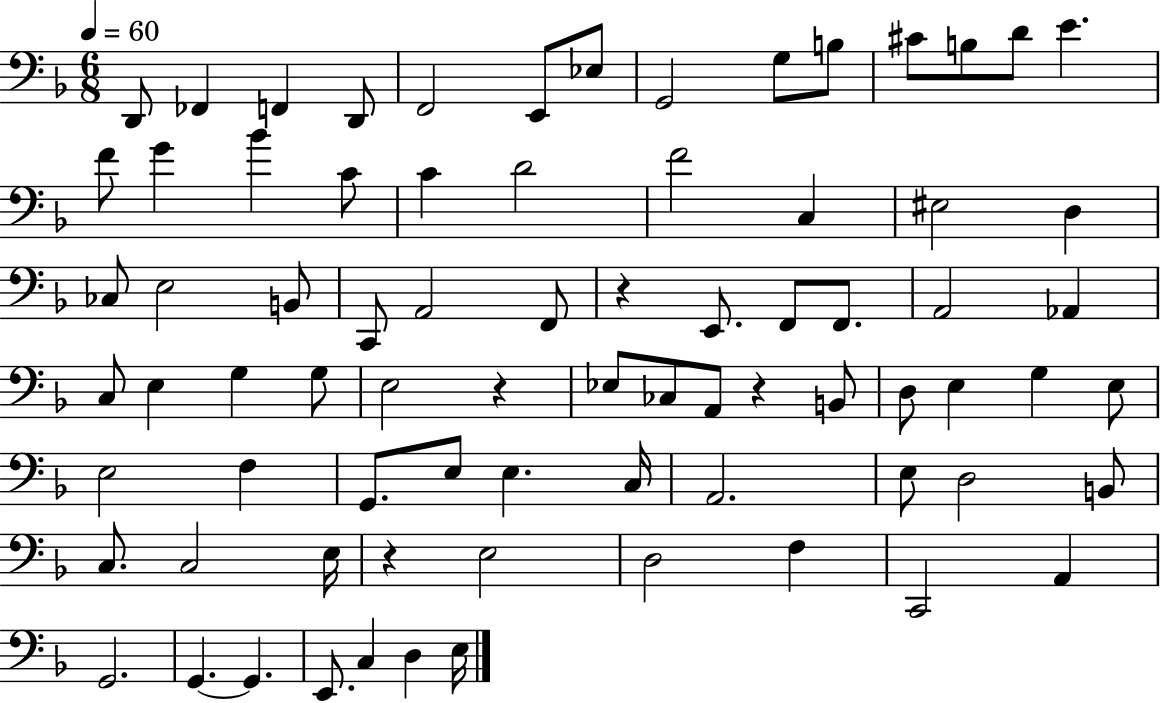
D2/e Fb2/q F2/q D2/e F2/h E2/e Eb3/e G2/h G3/e B3/e C#4/e B3/e D4/e E4/q. F4/e G4/q Bb4/q C4/e C4/q D4/h F4/h C3/q E#3/h D3/q Cb3/e E3/h B2/e C2/e A2/h F2/e R/q E2/e. F2/e F2/e. A2/h Ab2/q C3/e E3/q G3/q G3/e E3/h R/q Eb3/e Cb3/e A2/e R/q B2/e D3/e E3/q G3/q E3/e E3/h F3/q G2/e. E3/e E3/q. C3/s A2/h. E3/e D3/h B2/e C3/e. C3/h E3/s R/q E3/h D3/h F3/q C2/h A2/q G2/h. G2/q. G2/q. E2/e. C3/q D3/q E3/s